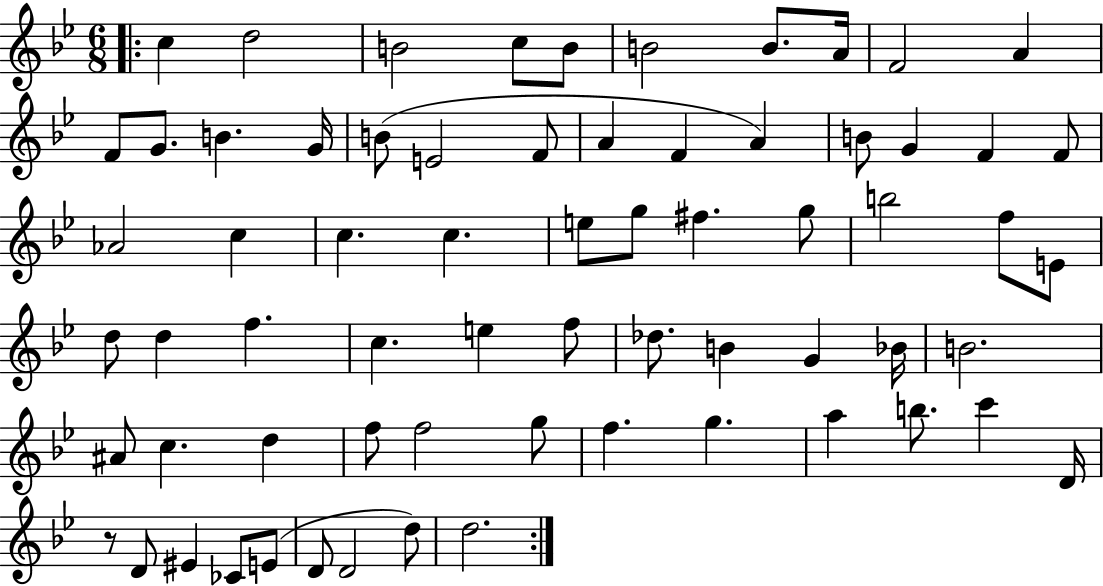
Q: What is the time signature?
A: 6/8